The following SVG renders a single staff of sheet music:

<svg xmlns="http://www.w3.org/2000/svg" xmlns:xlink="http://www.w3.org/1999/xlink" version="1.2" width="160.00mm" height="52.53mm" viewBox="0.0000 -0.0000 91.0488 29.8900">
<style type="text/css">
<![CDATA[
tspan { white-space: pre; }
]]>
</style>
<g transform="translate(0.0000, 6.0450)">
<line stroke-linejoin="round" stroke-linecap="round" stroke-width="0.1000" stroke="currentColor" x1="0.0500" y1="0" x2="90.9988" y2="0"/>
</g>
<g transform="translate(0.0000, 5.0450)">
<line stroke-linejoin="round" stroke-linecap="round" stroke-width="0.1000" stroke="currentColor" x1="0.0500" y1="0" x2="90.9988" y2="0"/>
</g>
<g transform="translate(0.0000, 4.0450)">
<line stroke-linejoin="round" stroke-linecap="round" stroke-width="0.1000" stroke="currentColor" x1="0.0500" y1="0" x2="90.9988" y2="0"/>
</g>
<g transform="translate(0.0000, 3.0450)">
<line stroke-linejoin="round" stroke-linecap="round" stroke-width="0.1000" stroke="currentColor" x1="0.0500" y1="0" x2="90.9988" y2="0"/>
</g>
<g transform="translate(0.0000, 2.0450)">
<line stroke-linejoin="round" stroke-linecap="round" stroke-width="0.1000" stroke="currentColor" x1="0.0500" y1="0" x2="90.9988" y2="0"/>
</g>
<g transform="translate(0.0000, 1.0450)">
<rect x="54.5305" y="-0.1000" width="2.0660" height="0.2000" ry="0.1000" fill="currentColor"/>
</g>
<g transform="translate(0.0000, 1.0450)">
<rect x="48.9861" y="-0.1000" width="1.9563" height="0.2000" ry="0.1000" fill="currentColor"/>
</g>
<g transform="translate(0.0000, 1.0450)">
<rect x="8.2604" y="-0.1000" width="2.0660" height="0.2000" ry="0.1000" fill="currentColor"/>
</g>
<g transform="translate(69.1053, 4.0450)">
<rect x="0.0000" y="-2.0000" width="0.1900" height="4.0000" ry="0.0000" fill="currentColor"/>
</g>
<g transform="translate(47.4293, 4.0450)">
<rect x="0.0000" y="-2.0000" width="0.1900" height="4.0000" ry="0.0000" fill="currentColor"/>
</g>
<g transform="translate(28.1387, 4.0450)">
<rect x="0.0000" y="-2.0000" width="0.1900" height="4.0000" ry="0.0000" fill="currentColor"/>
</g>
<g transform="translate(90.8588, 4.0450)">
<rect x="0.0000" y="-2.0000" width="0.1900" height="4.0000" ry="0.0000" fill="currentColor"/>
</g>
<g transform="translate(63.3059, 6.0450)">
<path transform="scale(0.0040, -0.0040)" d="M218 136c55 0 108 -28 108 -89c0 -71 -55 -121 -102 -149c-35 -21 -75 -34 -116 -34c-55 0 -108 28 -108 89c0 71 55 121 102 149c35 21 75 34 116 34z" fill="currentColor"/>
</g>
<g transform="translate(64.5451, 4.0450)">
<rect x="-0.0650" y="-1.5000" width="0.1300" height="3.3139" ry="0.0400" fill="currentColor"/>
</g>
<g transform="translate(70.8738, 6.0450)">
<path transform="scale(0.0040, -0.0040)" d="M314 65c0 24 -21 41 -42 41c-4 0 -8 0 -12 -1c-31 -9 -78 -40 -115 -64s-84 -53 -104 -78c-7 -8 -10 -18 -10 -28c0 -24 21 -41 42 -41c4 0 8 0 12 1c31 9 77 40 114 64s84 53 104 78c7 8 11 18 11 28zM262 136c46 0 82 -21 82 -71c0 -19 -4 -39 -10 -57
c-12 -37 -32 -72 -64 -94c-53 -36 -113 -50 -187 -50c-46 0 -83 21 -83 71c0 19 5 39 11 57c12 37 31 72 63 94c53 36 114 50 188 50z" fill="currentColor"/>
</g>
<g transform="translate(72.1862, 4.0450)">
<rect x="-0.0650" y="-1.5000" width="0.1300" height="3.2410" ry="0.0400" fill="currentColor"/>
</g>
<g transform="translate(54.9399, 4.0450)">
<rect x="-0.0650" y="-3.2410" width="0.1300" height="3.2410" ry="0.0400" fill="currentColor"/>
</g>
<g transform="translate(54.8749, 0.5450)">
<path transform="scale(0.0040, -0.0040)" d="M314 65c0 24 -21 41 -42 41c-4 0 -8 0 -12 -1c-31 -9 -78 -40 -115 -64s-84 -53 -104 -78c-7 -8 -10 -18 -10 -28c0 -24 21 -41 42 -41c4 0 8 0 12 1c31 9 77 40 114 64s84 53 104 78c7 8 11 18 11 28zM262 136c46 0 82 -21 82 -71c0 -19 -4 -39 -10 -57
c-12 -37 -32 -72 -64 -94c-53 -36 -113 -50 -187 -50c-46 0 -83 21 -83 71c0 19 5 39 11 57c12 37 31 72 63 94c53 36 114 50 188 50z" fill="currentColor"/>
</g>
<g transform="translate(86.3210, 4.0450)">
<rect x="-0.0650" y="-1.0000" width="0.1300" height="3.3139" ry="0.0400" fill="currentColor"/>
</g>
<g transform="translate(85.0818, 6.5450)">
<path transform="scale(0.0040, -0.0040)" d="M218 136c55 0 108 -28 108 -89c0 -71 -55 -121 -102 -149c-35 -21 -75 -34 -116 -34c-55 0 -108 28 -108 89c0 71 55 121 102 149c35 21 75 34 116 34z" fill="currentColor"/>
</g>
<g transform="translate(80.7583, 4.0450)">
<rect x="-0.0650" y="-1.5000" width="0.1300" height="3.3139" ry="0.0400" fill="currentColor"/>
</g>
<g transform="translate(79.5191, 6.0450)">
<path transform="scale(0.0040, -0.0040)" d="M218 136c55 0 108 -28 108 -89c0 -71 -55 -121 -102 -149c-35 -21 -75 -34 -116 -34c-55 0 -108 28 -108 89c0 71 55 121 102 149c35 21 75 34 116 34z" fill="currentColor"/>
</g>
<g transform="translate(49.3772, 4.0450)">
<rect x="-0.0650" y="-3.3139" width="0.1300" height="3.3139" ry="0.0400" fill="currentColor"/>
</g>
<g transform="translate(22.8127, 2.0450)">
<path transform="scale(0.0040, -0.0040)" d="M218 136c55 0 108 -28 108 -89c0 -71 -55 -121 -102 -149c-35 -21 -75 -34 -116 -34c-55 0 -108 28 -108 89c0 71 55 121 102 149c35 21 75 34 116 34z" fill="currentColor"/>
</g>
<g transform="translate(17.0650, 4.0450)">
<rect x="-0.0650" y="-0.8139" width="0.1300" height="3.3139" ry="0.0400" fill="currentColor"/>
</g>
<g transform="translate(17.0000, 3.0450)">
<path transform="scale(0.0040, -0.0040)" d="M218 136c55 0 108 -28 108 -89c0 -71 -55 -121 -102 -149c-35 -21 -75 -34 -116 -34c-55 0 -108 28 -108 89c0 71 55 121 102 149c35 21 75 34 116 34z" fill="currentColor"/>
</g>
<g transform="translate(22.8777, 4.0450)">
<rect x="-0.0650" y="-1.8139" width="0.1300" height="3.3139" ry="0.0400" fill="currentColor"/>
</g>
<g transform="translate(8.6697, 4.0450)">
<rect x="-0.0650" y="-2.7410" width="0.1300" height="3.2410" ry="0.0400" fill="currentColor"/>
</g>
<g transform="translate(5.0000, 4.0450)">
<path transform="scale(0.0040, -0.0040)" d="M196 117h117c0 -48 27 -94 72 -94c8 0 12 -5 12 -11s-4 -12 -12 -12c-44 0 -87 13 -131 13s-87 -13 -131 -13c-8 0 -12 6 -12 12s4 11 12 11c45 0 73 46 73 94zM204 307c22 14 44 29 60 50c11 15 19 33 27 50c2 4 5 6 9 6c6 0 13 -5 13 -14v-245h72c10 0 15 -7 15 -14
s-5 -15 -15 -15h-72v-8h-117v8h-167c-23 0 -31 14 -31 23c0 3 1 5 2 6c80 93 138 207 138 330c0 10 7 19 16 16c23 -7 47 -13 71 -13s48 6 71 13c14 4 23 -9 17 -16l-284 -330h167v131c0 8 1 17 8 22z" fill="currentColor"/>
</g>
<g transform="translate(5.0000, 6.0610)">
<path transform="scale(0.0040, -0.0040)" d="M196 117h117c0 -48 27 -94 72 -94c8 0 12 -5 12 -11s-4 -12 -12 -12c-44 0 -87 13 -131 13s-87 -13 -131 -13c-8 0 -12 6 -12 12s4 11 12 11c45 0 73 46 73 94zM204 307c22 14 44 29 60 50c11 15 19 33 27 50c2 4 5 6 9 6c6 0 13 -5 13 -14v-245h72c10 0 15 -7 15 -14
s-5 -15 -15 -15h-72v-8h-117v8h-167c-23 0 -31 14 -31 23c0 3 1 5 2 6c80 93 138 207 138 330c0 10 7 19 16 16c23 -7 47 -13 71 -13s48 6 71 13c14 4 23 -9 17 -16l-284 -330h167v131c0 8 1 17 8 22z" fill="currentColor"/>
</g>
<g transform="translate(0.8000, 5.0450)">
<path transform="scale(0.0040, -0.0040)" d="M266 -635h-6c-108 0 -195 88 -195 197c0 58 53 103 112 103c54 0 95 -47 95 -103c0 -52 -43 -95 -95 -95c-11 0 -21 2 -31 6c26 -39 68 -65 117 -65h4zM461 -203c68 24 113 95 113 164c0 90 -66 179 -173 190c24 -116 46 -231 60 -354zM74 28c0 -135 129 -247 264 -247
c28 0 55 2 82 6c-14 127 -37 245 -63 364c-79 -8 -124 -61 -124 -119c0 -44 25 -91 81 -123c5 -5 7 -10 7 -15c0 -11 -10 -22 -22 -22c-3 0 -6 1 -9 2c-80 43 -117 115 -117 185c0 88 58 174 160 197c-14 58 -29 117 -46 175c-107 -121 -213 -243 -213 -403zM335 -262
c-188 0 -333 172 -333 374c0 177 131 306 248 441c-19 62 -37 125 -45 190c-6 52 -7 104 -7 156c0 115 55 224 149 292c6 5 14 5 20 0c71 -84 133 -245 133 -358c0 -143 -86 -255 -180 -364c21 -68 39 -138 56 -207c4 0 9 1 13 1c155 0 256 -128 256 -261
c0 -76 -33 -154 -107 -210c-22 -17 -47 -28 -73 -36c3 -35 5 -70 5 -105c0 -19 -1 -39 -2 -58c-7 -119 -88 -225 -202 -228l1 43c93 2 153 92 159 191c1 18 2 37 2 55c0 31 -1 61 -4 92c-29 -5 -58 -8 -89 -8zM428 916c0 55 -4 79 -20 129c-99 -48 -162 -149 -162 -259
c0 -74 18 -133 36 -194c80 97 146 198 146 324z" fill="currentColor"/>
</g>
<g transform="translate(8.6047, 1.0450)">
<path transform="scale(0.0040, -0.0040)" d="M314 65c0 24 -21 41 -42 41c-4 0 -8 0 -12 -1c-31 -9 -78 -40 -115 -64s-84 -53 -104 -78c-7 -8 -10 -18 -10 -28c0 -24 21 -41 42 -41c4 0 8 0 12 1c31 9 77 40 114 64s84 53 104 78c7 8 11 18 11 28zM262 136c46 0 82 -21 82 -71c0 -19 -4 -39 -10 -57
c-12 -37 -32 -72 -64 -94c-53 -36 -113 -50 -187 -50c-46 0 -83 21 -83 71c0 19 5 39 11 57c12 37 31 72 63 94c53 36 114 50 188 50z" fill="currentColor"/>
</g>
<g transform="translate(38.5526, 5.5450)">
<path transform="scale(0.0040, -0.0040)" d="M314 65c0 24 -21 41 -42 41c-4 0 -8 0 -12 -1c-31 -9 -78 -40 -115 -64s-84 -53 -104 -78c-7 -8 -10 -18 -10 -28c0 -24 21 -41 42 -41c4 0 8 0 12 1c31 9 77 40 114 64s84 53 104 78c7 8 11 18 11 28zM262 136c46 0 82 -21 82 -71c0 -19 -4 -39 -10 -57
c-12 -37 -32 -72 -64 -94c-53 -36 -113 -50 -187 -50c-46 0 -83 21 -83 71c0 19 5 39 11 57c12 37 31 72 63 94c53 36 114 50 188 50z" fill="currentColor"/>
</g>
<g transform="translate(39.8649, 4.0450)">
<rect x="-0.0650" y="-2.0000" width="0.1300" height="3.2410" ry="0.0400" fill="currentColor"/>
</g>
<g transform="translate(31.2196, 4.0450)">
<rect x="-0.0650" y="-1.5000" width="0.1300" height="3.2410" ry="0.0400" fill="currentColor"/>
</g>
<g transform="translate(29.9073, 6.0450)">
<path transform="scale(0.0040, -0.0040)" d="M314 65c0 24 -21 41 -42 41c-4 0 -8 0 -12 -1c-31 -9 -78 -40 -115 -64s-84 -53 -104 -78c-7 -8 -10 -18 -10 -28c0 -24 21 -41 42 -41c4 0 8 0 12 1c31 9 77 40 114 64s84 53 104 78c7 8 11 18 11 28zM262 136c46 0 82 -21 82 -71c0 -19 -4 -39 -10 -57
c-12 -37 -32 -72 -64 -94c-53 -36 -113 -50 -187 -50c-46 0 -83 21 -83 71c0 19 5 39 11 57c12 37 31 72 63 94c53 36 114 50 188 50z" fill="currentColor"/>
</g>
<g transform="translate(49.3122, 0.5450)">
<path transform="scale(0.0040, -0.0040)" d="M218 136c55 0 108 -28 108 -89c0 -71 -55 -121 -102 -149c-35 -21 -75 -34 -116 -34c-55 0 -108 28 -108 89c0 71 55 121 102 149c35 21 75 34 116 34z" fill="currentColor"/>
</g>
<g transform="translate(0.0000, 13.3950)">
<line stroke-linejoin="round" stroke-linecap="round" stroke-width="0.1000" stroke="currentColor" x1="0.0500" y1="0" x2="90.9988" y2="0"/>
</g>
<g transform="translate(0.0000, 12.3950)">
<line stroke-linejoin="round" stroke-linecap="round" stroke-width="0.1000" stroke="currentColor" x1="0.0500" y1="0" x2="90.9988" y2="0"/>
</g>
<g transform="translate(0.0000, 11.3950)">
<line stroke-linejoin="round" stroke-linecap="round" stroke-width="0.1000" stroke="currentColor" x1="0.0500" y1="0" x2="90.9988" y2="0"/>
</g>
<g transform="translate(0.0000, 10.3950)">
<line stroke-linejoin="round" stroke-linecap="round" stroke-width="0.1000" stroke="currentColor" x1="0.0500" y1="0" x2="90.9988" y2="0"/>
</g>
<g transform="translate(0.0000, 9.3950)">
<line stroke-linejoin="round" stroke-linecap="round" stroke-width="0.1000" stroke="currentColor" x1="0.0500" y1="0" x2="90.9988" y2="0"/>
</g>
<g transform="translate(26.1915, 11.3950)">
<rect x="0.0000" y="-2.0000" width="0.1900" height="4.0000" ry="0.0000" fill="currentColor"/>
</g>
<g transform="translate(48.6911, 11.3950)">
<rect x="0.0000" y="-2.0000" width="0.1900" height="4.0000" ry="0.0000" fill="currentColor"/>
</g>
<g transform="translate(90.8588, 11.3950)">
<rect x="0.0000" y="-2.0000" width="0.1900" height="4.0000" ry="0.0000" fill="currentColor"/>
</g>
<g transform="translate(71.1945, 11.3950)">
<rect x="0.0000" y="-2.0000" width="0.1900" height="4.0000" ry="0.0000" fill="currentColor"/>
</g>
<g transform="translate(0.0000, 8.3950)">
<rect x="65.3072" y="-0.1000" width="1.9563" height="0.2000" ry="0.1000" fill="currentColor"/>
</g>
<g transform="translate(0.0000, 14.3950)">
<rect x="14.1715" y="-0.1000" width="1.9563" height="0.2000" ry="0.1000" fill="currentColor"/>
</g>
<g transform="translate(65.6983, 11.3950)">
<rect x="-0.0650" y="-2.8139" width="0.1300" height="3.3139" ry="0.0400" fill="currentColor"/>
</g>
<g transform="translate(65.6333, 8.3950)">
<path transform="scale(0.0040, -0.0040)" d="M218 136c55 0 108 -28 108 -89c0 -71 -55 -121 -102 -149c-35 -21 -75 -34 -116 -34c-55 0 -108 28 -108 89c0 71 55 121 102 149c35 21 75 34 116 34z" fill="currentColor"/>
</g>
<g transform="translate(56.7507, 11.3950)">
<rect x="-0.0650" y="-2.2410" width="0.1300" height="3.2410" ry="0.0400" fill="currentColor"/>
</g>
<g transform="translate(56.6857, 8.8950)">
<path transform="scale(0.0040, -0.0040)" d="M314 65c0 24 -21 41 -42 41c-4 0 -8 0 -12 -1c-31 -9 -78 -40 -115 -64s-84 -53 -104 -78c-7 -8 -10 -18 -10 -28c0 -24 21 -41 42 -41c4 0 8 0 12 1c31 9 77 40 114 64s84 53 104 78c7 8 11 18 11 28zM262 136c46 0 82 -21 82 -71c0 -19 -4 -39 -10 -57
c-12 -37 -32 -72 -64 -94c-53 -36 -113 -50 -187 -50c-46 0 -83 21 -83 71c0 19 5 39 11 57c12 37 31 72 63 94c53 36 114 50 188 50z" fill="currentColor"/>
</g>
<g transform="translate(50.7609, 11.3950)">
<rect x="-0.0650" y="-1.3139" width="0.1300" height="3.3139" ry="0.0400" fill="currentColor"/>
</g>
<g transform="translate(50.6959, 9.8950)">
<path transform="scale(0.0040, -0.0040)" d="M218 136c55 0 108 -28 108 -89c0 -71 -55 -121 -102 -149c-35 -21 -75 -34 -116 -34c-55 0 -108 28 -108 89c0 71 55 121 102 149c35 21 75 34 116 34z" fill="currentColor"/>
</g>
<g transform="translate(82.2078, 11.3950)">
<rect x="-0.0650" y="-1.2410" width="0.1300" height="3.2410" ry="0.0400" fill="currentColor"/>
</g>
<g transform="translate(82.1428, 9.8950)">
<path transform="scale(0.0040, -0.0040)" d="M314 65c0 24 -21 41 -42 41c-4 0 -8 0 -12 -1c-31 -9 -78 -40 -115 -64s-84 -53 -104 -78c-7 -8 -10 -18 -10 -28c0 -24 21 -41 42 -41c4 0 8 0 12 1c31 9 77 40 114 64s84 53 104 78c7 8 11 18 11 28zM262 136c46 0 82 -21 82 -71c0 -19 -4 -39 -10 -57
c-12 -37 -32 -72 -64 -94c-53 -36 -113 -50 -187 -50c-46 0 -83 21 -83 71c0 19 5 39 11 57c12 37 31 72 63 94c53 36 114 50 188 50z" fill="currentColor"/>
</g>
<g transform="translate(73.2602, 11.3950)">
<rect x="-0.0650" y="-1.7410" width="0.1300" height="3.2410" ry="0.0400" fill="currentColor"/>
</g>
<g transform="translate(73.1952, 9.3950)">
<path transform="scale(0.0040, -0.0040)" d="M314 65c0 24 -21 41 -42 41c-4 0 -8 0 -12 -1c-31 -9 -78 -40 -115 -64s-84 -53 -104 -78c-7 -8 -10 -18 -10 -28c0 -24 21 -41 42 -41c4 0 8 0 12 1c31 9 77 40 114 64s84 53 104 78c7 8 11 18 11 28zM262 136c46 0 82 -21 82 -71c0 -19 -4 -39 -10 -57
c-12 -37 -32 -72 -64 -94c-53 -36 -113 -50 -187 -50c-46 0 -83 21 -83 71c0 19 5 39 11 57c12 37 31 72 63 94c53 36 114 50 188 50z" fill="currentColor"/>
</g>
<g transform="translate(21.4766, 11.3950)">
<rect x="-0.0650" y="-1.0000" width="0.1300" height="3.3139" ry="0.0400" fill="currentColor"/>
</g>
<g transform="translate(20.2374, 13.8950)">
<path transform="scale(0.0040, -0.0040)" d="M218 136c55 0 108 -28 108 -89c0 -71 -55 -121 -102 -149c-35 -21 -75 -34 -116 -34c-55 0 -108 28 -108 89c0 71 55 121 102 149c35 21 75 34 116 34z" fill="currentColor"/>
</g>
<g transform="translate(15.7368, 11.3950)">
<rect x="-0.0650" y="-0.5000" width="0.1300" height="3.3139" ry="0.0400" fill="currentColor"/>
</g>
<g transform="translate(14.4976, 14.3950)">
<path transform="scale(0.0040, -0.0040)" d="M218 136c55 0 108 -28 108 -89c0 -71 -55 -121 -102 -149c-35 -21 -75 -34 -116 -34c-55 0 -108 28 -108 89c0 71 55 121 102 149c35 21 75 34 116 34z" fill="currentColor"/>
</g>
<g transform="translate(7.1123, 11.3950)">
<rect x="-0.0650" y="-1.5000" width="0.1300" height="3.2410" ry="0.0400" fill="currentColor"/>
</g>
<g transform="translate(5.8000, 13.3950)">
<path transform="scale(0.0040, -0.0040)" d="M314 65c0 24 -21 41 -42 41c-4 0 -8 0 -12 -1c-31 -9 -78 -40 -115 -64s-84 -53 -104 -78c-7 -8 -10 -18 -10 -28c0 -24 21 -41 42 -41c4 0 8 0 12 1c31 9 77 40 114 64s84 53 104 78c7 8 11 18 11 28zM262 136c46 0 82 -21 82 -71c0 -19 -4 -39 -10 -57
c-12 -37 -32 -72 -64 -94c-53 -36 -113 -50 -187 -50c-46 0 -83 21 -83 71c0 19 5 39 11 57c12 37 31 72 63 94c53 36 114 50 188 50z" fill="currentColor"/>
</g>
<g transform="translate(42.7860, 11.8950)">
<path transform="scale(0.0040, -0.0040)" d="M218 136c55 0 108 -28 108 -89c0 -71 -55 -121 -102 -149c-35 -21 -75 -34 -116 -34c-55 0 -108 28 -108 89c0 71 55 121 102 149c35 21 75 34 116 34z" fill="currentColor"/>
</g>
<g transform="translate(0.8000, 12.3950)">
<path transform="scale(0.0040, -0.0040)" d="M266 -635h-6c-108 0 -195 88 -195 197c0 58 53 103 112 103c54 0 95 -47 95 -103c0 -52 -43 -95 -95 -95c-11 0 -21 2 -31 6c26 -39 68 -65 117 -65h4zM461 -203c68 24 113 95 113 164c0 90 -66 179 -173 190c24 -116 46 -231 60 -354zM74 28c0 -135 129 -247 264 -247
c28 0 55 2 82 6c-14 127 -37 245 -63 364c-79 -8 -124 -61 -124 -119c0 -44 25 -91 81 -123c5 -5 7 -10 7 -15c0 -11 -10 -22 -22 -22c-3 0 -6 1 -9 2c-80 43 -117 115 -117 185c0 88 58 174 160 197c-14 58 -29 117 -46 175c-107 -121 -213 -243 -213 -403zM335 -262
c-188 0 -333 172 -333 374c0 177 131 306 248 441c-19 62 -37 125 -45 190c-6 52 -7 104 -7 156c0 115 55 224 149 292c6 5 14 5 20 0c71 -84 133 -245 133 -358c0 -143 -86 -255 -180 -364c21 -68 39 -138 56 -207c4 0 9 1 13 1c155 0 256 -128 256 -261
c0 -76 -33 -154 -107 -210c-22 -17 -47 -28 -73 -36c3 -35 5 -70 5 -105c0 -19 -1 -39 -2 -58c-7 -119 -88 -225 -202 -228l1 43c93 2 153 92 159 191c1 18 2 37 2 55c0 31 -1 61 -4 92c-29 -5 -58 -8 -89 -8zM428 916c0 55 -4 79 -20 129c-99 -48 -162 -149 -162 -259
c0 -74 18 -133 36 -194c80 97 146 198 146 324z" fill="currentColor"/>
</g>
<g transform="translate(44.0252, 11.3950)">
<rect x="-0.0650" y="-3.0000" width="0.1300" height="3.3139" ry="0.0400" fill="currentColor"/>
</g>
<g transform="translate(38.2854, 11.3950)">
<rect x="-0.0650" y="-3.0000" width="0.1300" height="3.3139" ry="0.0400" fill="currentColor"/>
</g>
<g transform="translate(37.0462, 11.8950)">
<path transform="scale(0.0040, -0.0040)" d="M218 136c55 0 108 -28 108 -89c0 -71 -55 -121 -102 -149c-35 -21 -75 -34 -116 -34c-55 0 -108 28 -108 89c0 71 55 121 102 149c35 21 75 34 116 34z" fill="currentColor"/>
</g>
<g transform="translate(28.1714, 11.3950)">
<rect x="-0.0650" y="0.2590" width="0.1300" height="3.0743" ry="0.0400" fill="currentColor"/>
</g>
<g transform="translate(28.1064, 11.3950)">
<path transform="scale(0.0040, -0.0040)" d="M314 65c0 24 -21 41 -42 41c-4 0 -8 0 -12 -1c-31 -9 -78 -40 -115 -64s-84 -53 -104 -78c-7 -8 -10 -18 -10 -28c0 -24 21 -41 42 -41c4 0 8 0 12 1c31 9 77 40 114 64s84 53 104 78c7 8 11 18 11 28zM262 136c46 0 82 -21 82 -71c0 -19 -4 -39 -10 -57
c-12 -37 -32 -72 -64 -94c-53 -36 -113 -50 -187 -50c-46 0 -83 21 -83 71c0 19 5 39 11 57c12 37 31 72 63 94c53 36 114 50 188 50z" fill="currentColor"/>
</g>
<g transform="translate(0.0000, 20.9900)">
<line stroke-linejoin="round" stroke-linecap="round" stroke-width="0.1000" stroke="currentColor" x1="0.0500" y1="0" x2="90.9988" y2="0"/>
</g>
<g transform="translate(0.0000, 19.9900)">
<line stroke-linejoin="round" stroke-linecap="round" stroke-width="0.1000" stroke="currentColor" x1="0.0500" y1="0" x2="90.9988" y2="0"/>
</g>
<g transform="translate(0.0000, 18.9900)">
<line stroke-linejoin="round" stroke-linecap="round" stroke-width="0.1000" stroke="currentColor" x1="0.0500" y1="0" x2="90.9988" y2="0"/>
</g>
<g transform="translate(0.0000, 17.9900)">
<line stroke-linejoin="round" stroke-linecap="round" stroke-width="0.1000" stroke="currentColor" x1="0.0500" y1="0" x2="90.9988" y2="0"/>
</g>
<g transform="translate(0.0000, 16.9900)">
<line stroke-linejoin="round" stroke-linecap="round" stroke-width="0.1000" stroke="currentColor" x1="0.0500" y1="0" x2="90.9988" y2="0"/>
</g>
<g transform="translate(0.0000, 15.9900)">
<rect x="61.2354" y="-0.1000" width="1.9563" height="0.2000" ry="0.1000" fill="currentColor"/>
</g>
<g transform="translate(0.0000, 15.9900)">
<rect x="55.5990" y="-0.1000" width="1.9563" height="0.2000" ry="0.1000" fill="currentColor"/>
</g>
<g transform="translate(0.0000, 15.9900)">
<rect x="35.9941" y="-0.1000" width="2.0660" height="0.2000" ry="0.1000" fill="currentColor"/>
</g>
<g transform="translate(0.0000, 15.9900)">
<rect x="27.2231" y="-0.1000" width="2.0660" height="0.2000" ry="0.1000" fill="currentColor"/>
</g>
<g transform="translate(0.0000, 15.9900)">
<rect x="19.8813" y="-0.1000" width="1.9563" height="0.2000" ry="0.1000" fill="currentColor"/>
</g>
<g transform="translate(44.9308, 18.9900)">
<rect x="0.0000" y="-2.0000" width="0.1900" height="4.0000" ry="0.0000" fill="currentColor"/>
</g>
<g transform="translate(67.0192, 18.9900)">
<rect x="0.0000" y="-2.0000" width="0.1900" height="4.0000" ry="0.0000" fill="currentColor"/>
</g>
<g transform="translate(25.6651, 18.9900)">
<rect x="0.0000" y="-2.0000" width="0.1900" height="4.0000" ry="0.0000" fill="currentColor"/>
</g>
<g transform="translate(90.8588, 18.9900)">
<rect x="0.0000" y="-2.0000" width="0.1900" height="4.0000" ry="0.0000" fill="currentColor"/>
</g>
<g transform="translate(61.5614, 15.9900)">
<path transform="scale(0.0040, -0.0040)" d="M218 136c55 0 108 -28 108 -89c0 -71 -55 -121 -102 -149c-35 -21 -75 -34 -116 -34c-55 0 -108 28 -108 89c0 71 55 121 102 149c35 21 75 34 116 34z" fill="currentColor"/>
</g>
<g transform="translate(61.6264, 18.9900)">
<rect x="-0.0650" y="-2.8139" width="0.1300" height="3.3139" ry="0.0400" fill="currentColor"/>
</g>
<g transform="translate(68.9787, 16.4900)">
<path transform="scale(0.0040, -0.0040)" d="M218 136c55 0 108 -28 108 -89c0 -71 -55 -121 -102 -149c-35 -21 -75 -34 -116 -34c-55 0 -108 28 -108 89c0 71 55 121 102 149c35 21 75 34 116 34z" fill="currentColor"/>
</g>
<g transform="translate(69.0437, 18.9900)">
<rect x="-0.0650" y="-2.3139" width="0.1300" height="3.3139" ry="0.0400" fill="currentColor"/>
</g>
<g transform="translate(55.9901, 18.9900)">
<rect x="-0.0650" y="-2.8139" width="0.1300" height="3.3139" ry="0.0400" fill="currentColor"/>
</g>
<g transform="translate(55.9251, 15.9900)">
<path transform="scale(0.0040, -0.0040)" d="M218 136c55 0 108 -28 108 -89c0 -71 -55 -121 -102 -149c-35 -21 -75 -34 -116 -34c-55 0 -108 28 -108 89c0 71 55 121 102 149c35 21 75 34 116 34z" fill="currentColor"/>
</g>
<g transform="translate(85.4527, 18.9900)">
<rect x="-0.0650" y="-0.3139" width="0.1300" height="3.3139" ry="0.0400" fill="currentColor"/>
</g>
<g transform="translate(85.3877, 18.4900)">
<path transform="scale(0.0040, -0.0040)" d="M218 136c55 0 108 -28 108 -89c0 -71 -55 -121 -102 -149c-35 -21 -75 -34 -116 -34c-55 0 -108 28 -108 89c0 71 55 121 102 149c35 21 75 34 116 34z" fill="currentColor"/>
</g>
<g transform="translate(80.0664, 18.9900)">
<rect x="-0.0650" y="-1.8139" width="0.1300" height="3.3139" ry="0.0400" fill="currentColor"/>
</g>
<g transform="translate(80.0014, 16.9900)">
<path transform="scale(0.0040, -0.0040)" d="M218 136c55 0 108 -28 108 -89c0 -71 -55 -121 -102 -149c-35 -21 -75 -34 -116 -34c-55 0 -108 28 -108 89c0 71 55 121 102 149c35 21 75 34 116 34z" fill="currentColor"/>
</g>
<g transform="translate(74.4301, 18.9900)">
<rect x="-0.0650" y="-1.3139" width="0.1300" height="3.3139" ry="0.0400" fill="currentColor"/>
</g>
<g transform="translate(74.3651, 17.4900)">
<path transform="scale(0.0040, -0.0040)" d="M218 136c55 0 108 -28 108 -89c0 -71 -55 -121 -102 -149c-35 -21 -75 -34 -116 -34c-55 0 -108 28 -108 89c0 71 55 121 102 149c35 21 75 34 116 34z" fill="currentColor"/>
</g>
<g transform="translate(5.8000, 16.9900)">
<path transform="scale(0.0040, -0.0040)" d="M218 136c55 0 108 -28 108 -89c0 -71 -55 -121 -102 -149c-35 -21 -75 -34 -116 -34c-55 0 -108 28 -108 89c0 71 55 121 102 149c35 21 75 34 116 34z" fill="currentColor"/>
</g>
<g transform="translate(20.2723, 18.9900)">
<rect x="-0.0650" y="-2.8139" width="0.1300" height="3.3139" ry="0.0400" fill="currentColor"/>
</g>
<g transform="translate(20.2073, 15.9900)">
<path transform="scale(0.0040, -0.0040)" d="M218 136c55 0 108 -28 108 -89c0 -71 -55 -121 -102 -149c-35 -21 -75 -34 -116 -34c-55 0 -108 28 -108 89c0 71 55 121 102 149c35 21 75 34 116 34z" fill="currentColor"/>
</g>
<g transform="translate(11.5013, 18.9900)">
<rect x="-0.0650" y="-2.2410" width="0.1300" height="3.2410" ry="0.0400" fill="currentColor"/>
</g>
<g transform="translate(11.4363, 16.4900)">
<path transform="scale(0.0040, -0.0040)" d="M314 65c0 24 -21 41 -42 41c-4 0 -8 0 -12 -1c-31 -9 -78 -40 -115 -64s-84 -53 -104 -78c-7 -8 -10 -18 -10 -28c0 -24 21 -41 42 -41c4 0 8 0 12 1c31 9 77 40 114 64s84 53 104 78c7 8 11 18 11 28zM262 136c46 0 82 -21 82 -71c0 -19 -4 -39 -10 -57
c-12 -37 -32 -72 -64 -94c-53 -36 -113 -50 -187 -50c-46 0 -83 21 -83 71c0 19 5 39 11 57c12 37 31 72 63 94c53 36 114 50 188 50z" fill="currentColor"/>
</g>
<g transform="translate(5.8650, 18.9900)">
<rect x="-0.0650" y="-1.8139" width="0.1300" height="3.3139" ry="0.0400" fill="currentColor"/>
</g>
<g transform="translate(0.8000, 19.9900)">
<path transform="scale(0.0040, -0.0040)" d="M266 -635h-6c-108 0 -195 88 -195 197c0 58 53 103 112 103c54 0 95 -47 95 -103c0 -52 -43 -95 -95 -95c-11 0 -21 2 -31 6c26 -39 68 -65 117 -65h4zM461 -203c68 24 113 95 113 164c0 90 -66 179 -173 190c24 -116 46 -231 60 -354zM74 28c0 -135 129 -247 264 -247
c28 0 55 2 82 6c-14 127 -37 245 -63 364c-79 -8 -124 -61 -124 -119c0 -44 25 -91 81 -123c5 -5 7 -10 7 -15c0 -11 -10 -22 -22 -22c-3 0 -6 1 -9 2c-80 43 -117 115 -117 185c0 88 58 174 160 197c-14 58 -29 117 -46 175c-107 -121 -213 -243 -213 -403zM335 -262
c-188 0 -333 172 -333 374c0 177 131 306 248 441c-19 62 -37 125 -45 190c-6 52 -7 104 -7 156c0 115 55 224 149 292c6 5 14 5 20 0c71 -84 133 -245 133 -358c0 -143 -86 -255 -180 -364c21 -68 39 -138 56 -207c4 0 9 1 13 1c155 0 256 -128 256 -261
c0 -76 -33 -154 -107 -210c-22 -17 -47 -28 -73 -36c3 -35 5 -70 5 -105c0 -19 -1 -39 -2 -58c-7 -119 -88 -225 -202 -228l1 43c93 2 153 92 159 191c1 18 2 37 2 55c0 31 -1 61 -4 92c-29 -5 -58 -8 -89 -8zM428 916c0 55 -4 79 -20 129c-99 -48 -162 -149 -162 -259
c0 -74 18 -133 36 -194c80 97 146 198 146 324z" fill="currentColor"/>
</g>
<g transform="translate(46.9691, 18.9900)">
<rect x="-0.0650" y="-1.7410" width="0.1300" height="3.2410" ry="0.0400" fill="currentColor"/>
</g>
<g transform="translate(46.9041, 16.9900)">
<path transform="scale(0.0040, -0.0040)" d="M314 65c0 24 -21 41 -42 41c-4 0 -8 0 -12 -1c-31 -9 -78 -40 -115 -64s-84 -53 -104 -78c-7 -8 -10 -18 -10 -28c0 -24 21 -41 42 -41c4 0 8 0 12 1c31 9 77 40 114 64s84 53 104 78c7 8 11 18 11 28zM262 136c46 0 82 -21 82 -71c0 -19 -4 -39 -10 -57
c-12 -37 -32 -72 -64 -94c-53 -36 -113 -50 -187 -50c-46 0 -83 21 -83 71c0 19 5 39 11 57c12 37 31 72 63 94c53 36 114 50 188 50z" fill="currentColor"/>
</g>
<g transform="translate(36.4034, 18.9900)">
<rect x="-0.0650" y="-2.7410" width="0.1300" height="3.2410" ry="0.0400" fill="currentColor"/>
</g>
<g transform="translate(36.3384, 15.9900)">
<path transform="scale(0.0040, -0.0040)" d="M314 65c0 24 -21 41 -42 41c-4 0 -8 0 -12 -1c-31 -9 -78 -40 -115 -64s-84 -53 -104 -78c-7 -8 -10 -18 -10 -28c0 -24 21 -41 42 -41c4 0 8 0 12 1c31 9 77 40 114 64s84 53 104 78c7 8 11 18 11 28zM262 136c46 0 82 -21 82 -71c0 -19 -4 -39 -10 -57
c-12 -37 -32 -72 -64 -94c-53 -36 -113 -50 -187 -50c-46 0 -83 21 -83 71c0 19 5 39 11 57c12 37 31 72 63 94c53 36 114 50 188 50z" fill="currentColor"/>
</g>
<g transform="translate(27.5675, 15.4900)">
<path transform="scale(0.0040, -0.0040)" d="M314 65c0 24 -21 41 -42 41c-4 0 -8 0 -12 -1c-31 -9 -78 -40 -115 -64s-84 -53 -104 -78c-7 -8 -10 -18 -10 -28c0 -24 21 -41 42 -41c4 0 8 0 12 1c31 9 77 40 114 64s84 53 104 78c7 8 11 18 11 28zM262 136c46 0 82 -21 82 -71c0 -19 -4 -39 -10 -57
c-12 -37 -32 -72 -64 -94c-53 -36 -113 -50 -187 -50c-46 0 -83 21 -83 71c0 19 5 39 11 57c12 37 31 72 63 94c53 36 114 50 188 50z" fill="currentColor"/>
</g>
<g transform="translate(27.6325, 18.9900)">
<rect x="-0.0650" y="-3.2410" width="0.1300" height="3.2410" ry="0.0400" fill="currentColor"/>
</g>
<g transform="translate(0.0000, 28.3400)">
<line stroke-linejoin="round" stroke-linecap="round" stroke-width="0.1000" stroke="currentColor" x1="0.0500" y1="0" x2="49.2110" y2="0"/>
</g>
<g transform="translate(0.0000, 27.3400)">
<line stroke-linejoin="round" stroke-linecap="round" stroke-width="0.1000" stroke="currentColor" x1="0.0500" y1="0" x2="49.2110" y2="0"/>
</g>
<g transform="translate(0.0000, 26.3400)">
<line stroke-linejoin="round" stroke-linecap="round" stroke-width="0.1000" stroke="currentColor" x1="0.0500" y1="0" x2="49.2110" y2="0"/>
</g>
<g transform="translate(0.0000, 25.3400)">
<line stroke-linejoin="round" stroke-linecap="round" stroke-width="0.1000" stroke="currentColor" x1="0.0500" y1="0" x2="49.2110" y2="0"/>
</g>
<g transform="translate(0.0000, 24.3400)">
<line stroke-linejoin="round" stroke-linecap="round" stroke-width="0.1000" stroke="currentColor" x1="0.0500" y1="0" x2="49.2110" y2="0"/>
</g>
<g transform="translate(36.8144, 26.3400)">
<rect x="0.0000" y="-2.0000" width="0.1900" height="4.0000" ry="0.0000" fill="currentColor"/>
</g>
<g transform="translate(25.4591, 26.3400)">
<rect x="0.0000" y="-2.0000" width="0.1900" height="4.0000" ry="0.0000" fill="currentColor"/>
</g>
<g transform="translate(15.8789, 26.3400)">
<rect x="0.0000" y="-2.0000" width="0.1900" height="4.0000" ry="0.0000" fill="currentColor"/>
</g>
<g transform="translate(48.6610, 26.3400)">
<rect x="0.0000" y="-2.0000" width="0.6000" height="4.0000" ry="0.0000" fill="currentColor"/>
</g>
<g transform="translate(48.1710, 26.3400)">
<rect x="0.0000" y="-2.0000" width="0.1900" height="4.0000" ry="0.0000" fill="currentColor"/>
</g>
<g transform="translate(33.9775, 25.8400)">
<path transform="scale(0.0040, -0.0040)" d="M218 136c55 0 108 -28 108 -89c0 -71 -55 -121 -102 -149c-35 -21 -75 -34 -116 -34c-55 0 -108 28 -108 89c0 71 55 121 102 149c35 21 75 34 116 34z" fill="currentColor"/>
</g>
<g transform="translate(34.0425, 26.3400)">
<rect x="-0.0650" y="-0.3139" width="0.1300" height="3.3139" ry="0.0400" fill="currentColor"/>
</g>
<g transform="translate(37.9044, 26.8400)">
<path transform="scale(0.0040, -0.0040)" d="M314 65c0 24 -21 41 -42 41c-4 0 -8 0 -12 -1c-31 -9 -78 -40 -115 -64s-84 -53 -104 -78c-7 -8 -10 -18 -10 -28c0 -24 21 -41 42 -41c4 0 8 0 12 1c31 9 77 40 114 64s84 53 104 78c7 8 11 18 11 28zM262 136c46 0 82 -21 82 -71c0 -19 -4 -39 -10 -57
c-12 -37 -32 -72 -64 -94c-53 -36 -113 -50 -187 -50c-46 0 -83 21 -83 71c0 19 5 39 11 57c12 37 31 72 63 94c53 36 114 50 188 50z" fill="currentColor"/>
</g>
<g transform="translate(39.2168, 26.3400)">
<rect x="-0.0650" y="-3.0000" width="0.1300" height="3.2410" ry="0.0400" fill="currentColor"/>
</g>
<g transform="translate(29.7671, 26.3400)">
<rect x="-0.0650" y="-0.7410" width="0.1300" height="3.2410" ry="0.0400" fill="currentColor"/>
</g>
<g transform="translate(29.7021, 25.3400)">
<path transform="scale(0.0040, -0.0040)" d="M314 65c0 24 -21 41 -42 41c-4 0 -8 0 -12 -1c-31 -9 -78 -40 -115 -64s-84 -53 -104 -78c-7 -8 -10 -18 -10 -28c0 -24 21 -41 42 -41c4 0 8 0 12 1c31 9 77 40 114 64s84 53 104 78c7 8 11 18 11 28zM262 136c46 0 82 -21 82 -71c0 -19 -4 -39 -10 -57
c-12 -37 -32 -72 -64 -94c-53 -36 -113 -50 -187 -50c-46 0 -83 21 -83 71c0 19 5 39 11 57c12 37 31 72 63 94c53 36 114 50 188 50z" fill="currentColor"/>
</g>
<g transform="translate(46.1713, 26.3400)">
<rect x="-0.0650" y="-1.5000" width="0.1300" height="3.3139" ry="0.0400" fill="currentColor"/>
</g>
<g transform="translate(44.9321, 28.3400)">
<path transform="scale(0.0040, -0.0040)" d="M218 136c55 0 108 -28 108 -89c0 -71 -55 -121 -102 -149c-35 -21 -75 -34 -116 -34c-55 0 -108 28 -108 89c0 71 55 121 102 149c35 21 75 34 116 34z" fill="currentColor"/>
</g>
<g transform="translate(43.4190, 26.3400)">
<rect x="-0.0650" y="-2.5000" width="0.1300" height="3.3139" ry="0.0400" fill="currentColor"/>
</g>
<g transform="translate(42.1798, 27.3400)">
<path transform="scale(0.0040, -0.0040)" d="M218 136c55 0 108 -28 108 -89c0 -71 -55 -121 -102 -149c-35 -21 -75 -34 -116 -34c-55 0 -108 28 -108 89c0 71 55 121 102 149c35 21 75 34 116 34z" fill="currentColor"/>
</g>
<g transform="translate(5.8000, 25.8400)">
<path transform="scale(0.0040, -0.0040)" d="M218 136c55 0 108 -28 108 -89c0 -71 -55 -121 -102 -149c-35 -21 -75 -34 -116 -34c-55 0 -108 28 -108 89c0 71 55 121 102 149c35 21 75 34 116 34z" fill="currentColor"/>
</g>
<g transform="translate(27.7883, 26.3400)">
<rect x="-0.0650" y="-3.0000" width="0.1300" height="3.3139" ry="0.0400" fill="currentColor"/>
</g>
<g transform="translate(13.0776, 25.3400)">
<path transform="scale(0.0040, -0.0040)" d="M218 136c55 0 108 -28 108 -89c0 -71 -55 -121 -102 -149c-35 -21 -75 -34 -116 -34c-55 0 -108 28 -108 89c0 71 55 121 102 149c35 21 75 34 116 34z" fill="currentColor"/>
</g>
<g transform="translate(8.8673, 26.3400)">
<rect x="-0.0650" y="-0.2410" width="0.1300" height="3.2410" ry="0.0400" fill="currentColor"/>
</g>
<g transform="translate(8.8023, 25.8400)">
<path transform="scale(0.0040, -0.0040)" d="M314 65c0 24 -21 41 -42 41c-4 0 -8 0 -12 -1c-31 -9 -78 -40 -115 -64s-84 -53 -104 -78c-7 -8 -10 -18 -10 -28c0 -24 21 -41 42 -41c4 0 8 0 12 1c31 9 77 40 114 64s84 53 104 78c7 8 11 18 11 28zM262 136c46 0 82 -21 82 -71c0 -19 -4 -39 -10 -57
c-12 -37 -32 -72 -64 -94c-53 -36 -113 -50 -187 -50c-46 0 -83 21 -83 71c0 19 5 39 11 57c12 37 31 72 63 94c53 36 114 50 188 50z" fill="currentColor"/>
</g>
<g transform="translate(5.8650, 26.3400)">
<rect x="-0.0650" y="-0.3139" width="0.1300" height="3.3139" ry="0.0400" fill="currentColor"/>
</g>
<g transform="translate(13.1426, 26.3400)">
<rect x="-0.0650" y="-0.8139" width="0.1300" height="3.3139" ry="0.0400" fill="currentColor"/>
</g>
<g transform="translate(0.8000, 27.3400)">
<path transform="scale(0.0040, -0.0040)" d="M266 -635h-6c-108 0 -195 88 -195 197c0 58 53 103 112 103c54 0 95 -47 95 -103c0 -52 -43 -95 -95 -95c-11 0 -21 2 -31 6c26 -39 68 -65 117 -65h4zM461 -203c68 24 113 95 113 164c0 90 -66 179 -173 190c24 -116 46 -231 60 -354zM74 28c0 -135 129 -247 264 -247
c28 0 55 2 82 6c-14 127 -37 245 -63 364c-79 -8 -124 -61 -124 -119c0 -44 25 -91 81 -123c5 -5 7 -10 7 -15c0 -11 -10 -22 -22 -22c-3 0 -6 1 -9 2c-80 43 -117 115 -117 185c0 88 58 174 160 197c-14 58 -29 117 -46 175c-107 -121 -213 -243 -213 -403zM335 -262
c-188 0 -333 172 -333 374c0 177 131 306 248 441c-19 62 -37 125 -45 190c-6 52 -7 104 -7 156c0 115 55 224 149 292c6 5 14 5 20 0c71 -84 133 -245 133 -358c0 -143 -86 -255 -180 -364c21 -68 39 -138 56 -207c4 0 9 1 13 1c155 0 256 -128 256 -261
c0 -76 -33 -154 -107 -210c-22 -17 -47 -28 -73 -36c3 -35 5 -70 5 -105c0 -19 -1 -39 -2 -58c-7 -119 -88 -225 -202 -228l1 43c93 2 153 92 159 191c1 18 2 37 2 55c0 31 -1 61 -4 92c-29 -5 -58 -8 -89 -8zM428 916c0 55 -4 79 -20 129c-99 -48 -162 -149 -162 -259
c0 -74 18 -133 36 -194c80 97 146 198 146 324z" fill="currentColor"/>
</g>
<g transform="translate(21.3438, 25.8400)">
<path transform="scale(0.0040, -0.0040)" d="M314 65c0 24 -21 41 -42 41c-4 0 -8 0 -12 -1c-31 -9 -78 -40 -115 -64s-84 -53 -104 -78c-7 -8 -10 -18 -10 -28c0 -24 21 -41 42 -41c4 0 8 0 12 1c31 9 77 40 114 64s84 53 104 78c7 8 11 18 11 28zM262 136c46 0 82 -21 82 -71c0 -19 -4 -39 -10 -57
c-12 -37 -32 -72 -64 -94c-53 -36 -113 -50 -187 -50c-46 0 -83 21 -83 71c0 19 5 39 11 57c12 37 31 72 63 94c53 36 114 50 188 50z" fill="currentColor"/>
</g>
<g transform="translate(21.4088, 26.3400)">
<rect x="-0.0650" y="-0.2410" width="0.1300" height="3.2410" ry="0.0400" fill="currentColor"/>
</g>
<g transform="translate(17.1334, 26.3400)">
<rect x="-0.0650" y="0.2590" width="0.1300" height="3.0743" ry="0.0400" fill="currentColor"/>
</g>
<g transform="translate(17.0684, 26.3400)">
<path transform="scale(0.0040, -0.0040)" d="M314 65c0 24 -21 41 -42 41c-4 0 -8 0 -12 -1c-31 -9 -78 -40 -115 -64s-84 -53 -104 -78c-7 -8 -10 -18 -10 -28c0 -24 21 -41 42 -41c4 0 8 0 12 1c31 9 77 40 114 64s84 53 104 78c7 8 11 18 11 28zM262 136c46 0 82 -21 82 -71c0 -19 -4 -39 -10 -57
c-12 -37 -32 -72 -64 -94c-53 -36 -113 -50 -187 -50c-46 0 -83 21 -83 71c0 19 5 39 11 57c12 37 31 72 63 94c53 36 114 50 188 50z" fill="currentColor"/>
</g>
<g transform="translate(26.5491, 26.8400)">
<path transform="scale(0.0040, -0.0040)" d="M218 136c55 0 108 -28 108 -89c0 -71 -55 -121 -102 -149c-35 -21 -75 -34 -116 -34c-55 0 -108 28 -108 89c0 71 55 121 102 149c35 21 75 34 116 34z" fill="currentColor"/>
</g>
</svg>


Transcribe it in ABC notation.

X:1
T:
M:4/4
L:1/8
K:C
a4 d2 f2 | E4 F4 | b2 b4 E2 | E4 E2 D2 |
E4 C2 D2 | B4 A2 A2 | e2 g4 a2 | f4 e4 |
f2 g4 a2 | b4 a4 | f4 a2 a2 | g2 e2 f2 c2 |
c2 c4 d2 | B4 c4 | A2 d4 c2 | A4 G2 E2 |]